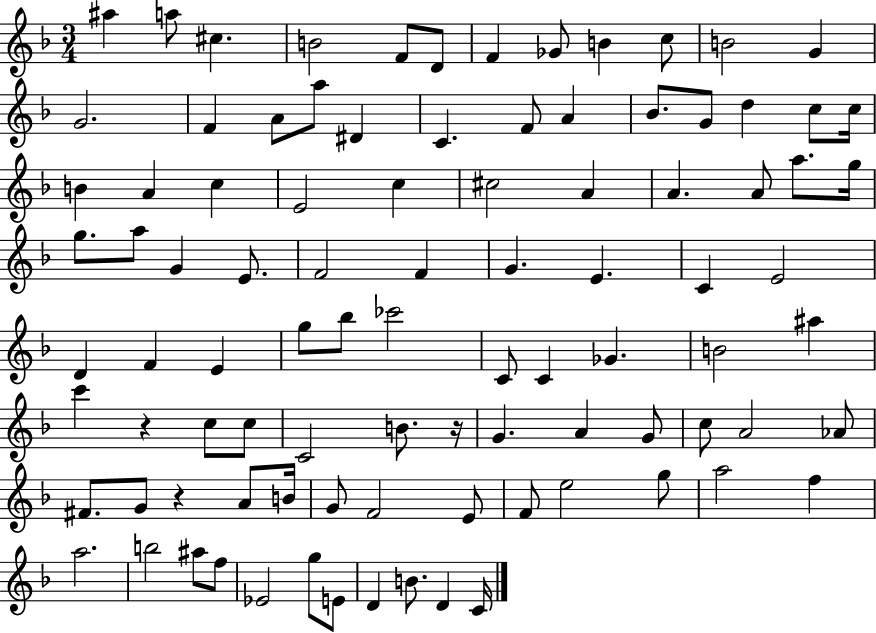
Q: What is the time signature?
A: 3/4